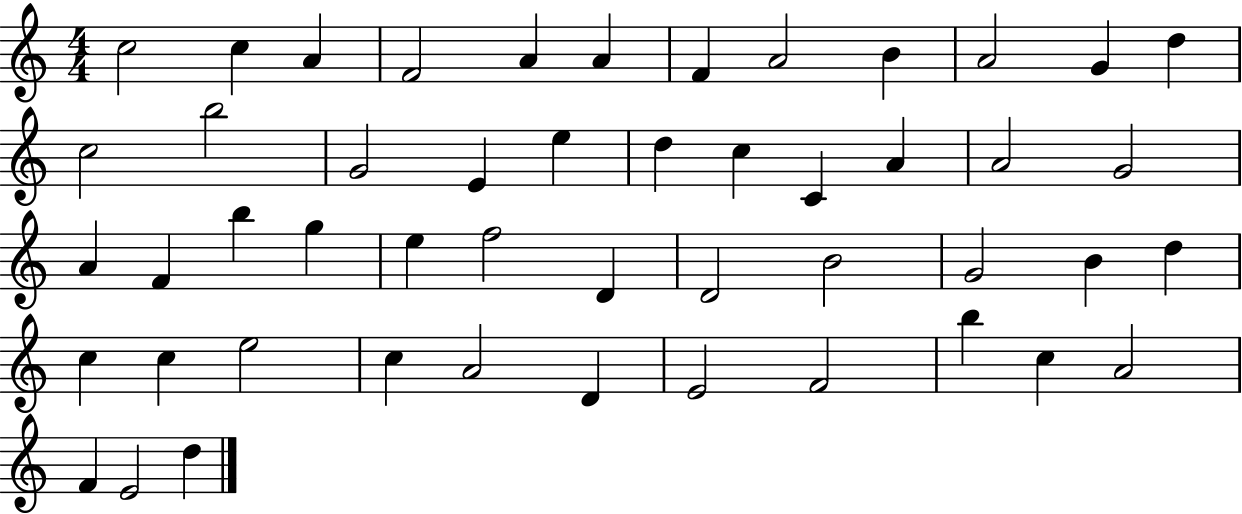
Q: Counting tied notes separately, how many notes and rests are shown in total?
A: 49